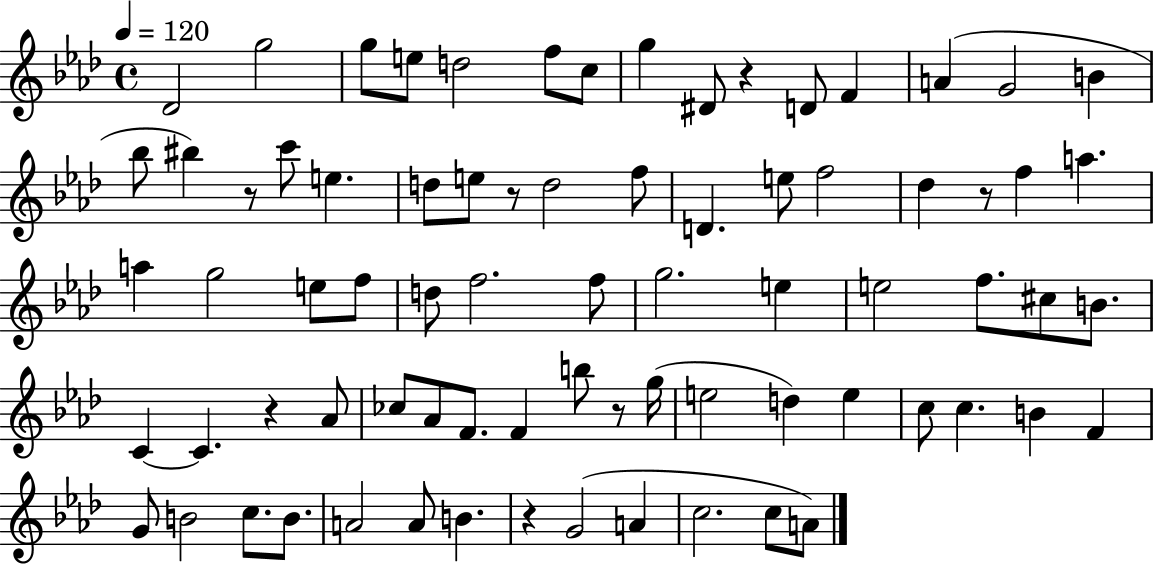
X:1
T:
M:C
L:1/8
Q:1/4=120
K:Ab
D4 g4 | g =e =d4 f c | g2 ^D z2 =D F2 | (=A2 G4 =B2 |
b ^b2) z c' =e3 | =d =e z =d4 f | =D3 =e f4 | d2 z f2 =a3 |
=a2 g4 =e f | =d f6 f | g6 =e2 | =e4 f3/2 ^c =B3/2 |
C2- C3 z2 A | _c A F3/2 F2 =b z (g/2 | =e4 =d2) =e2 | c c3 =B2 F2 |
G =B4 c3/2 =B3/2 | =A4 =A =B3 | z2 (G4 =A2 | c6 c =A) |]